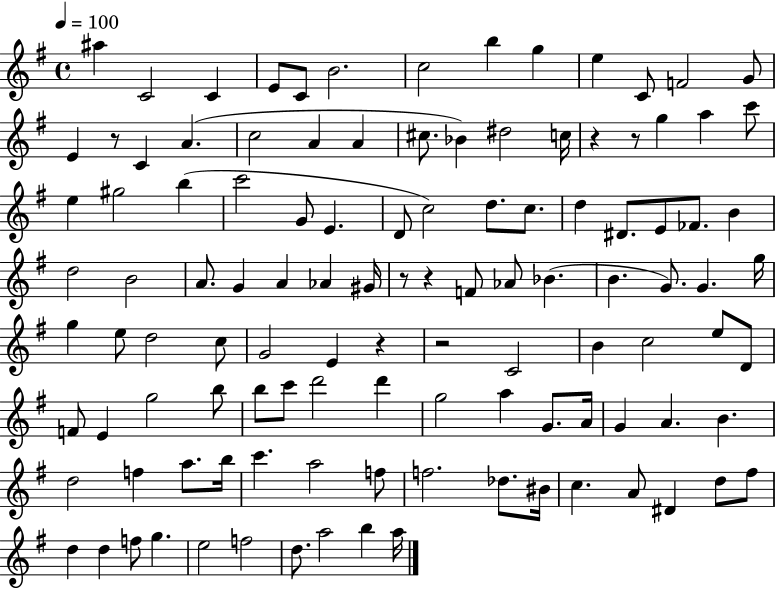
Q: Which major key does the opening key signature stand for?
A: G major